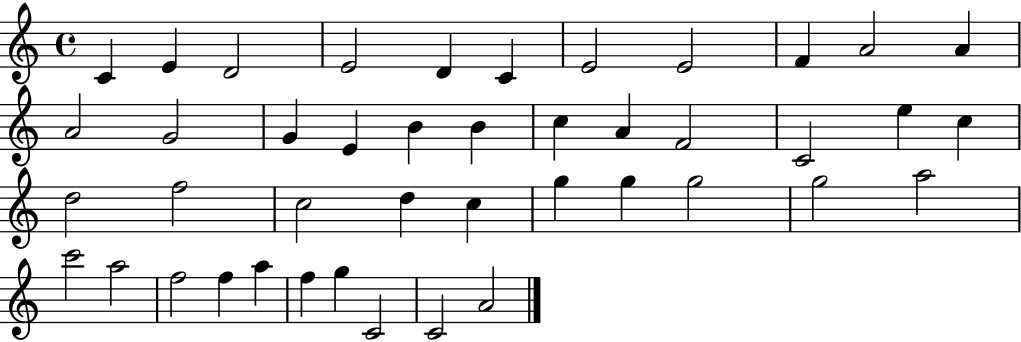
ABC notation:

X:1
T:
M:C
L:1/8
K:C
C2 E2 D4 | E4 D2 C2 | E4 E4 | F2 A4 A2 |
A4 G4 | G2 E2 B2 B2 | c2 A2 F4 | C4 e2 c2 |
d4 f4 | c4 d2 c2 | g2 g2 g4 | g4 a4 |
c'4 a4 | f4 f2 a2 | f2 g2 C4 | C4 A4 |]